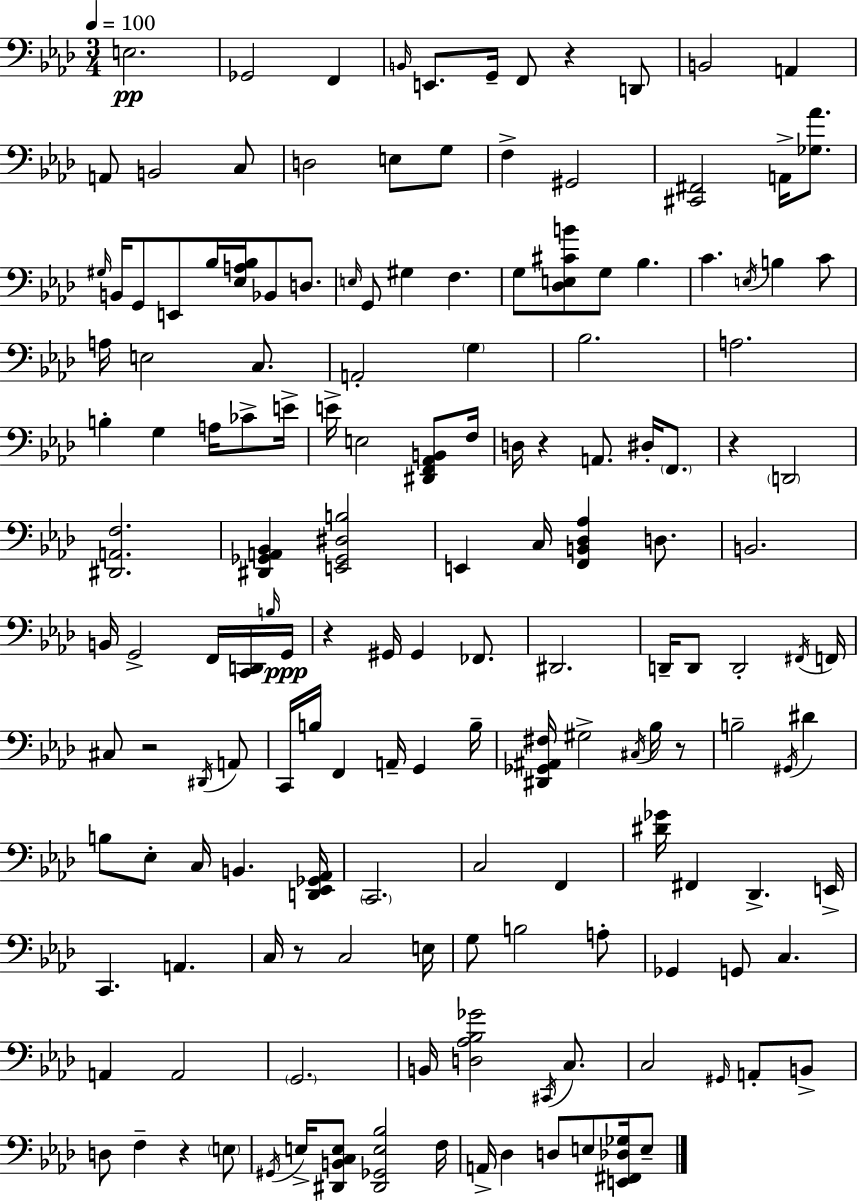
X:1
T:
M:3/4
L:1/8
Q:1/4=100
K:Fm clef=bass
!pp!=E,6 | _G,,4 F,,2 | {=B,,/2} =E,,3/2 !tenuto!G,,/2 F,, z2 =D,, | =B,,4 =A,,2 |
=A,, =B,,4 C, | =D,4 =E, G, | !accent!F,2 ^G,,4 | [^C,,^F,,]4 !accent!=A,,/2 [_G,_A]3/2 |
{^G,/2} =B,,/2 =G,, =E,, _B,/2 [_E,=A,_B,]/2 _B,, =D,3/2 | {=E,/2} G,, ^G,2 F,3 | G, [D,=E,^C=B] G, _B,3 | C3 {/=E,/2} =B,2 C |
=A,/2 =E,4 C,3/2 | .=A,,4 G,2 | B,6 | =A,6 |
.=B,2 G,2 =A,/2 !accent!_C !accent!=E/2 | !accent!=E/2 =E,4 [^D,,F,,A,,=B,,] F,/2 | =D,/2 z2 =A,,3/2 .^D,/2 F,,3/2 | z2 =D,,4 |
[^D,,=A,,F,]6 | [^D,,_G,,=A,,B,,]2 [=E,,_G,,^D,=B,]4 | =E,,2 C,/2 [F,,=B,,D,A,]2 =D,3/2 | =B,,6 |
=B,,/2 !accent!G,,4 F,,/2 [C,,=D,,]/2 {=B,/2} !ppp!G,,/2 | z2 ^G,,/2 ^G,,2 _F,,3/2 | ^D,,6 | !tenuto!=D,,/2 =D,, .=D,,4 {/^F,,/2} =F,,/2 |
^C, z4 {/^D,,/2} =A,, | C,,/2 =B,/2 F,,2 !tenuto!=A,,/2 G,,2 !tenuto!=B,/2 | [^D,,_G,,^A,,^F,]/2 !accent!^G,4 {/^C,/2} B,/2 z | !tenuto!=B,4 {/^G,,/2} ^D2 |
=B, .E, C,/2 =B,,3 [=D,,E,,_G,,A,,]/2 | C,,6 | C,4 F,,2 | [^D_G]/2 ^F,,2 !accent!_D,,3 !accent!=E,,/2 |
C,,3 =A,,3 | C,/2 z C,4 =E,/2 | G, =B,4 .=A, | _G,,2 =G,, C,3 |
=A,,2 =A,,4 | G,,6 | =B,,/2 [=D,A,_B,_G]4 {/^C,,/2} =C,3/2 | C,4 {^G,,/2} .=A,, !accent!=B,, |
=D, !tenuto!F,2 z2 =E, | {/^G,,/2} !accent!=E,/2 [^D,,=B,,C,=E,] [^D,,_G,,=E,_B,]4 F,/2 | !accent!=A,,/2 D,2 =D, =E, [=E,,^F,,_D,_G,]/2 !tenuto!=E, |]